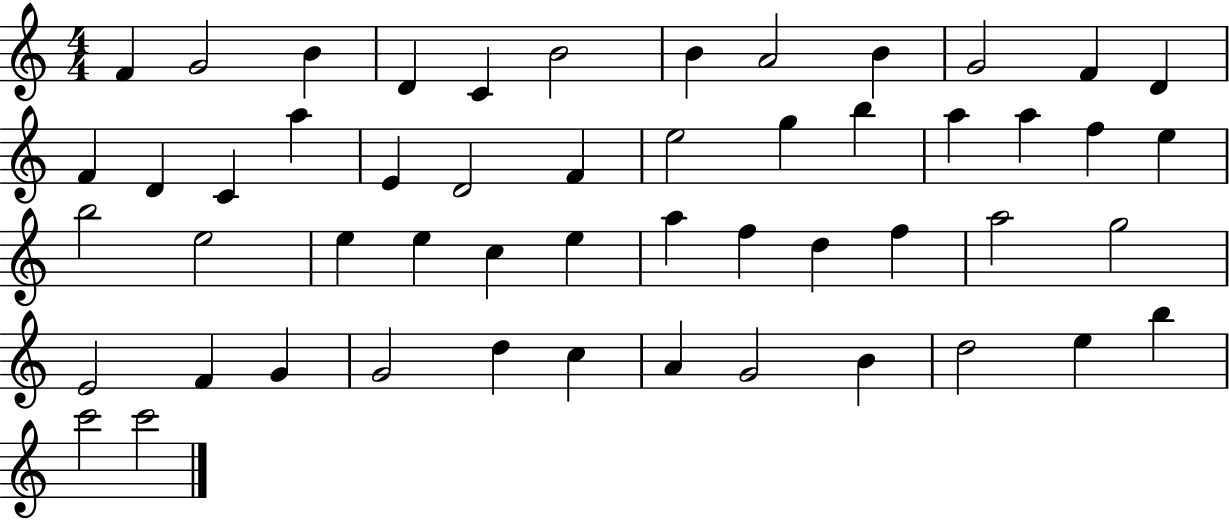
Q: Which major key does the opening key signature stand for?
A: C major